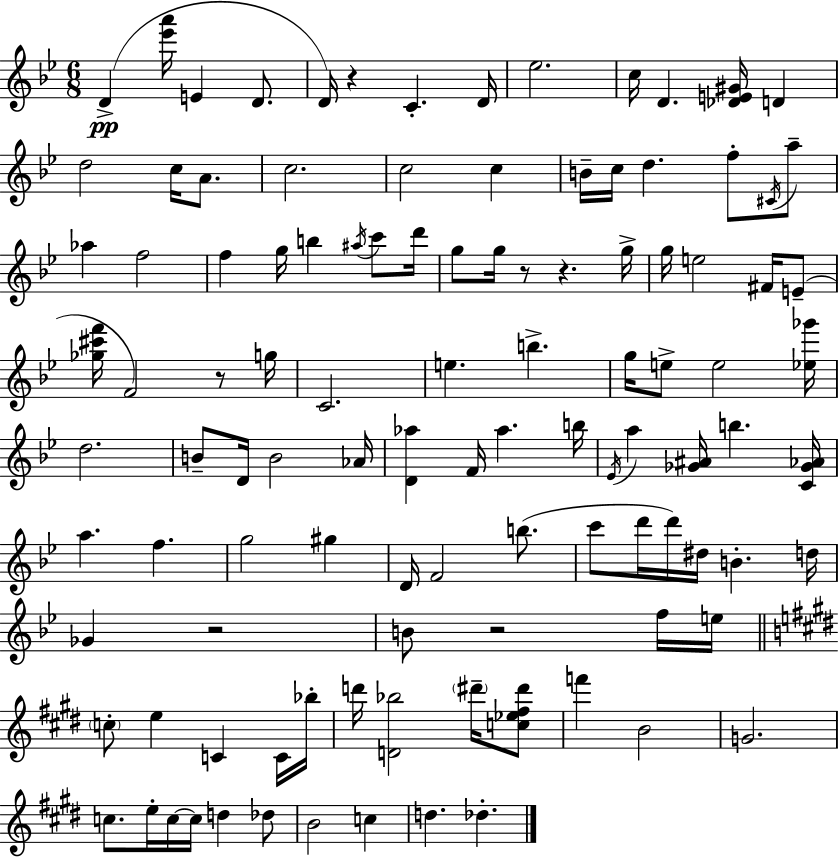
D4/q [Eb6,A6]/s E4/q D4/e. D4/s R/q C4/q. D4/s Eb5/h. C5/s D4/q. [Db4,E4,G#4]/s D4/q D5/h C5/s A4/e. C5/h. C5/h C5/q B4/s C5/s D5/q. F5/e {C#4/s} A5/e Ab5/q F5/h F5/q G5/s B5/q {A#5/s} C6/e D6/s G5/e G5/s R/e R/q. G5/s G5/s E5/h F#4/s E4/e [Gb5,C#6,F6]/s F4/h R/e G5/s C4/h. E5/q. B5/q. G5/s E5/e E5/h [Eb5,Gb6]/s D5/h. B4/e D4/s B4/h Ab4/s [D4,Ab5]/q F4/s Ab5/q. B5/s {Eb4/s} A5/q [Gb4,A#4]/s B5/q. [C4,Gb4,Ab4]/s A5/q. F5/q. G5/h G#5/q D4/s F4/h B5/e. C6/e D6/s D6/s D#5/s B4/q. D5/s Gb4/q R/h B4/e R/h F5/s E5/s C5/e E5/q C4/q C4/s Bb5/s D6/s [D4,Bb5]/h D#6/s [C5,Eb5,F#5,D#6]/e F6/q B4/h G4/h. C5/e. E5/s C5/s C5/s D5/q Db5/e B4/h C5/q D5/q. Db5/q.